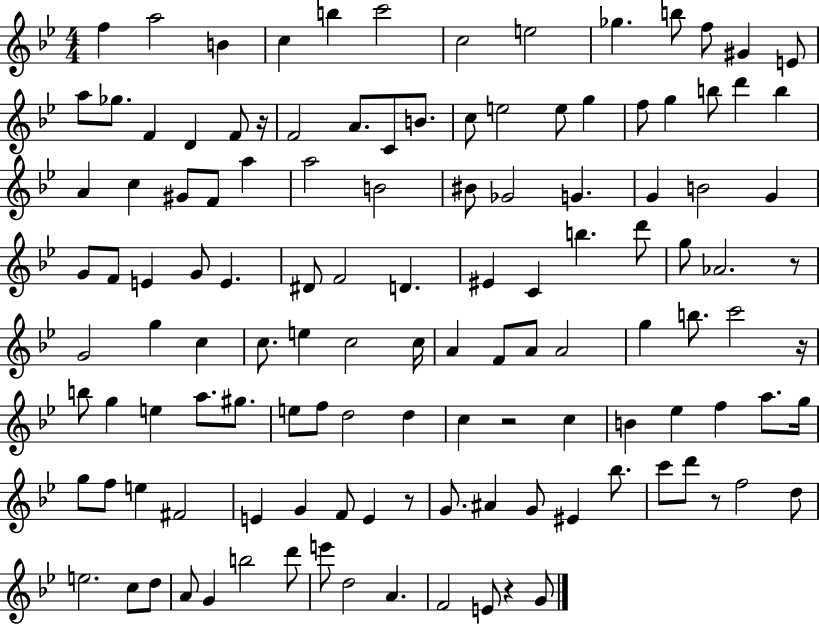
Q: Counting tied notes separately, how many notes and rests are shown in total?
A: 125